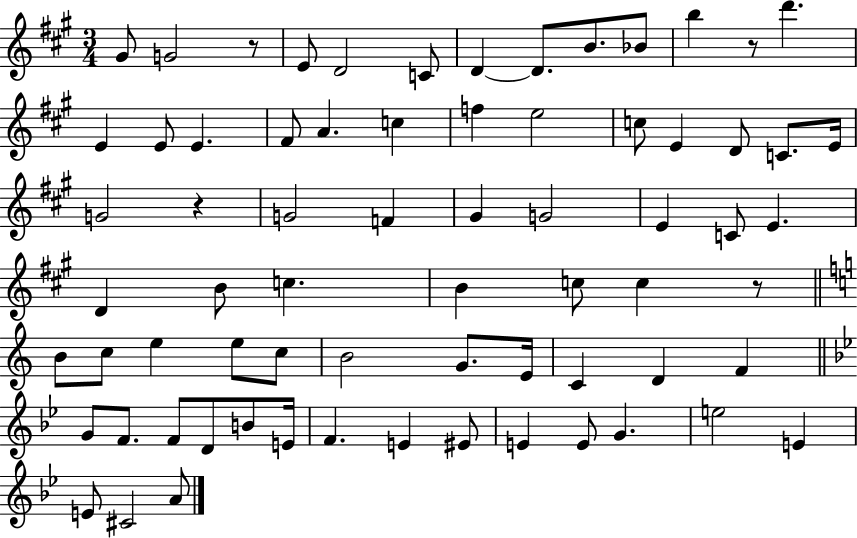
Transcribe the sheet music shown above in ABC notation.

X:1
T:
M:3/4
L:1/8
K:A
G =G4 z | E D4 =C | D2- D3/2 B3/2 _B | b2 z d'3 |
E2 E E3 | F A3 =c2 | =f2 e4 | =c E2 D =C3/2 E/2 |
=G4 z2 | =G4 =F2 | G2 =G4 | E2 =C E3 |
D2 B =c3 | B2 =c =c2 z ||
K:Am
B c e2 e c | B4 G3/2 E/2 | C2 D2 F2 ||
K:Gm
G F3/2 F D =B =E/2 | F3 =E2 ^E | =E2 =E G3 | =e4 =E2 |
=E ^C4 A |]